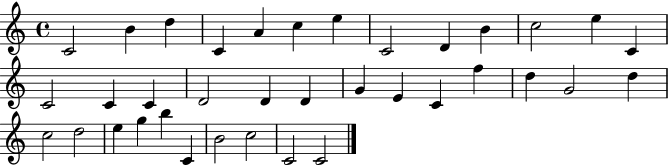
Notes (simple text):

C4/h B4/q D5/q C4/q A4/q C5/q E5/q C4/h D4/q B4/q C5/h E5/q C4/q C4/h C4/q C4/q D4/h D4/q D4/q G4/q E4/q C4/q F5/q D5/q G4/h D5/q C5/h D5/h E5/q G5/q B5/q C4/q B4/h C5/h C4/h C4/h